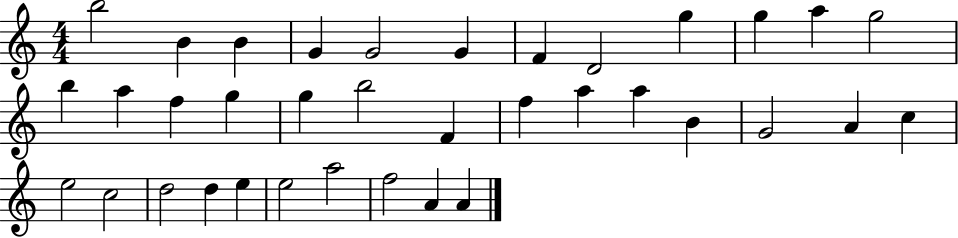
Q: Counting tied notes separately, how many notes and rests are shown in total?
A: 36